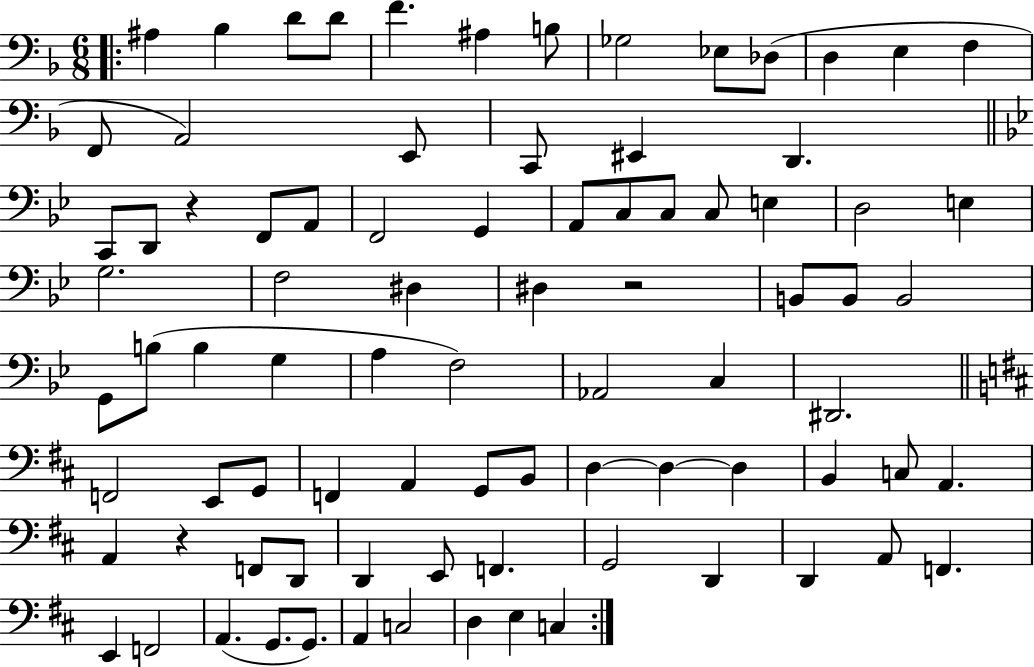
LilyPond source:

{
  \clef bass
  \numericTimeSignature
  \time 6/8
  \key f \major
  \repeat volta 2 { \bar ".|:" ais4 bes4 d'8 d'8 | f'4. ais4 b8 | ges2 ees8 des8( | d4 e4 f4 | \break f,8 a,2) e,8 | c,8 eis,4 d,4. | \bar "||" \break \key bes \major c,8 d,8 r4 f,8 a,8 | f,2 g,4 | a,8 c8 c8 c8 e4 | d2 e4 | \break g2. | f2 dis4 | dis4 r2 | b,8 b,8 b,2 | \break g,8 b8( b4 g4 | a4 f2) | aes,2 c4 | dis,2. | \break \bar "||" \break \key d \major f,2 e,8 g,8 | f,4 a,4 g,8 b,8 | d4~ d4~ d4 | b,4 c8 a,4. | \break a,4 r4 f,8 d,8 | d,4 e,8 f,4. | g,2 d,4 | d,4 a,8 f,4. | \break e,4 f,2 | a,4.( g,8. g,8.) | a,4 c2 | d4 e4 c4 | \break }
}